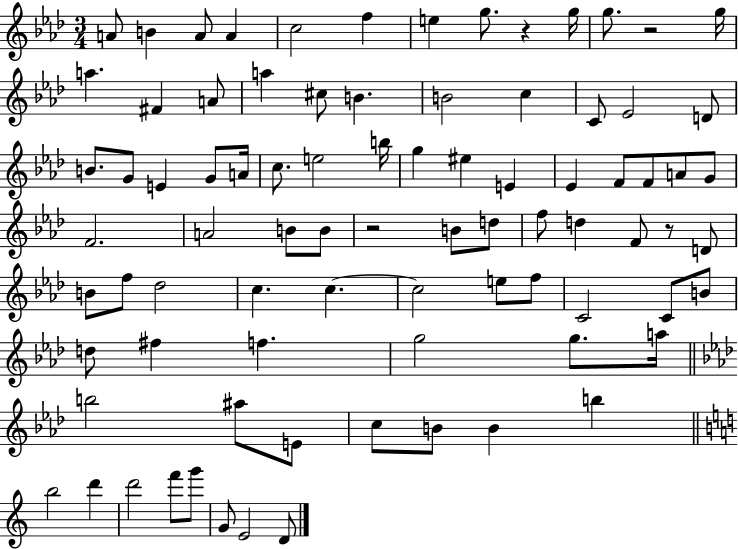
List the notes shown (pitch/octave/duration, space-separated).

A4/e B4/q A4/e A4/q C5/h F5/q E5/q G5/e. R/q G5/s G5/e. R/h G5/s A5/q. F#4/q A4/e A5/q C#5/e B4/q. B4/h C5/q C4/e Eb4/h D4/e B4/e. G4/e E4/q G4/e A4/s C5/e. E5/h B5/s G5/q E#5/q E4/q Eb4/q F4/e F4/e A4/e G4/e F4/h. A4/h B4/e B4/e R/h B4/e D5/e F5/e D5/q F4/e R/e D4/e B4/e F5/e Db5/h C5/q. C5/q. C5/h E5/e F5/e C4/h C4/e B4/e D5/e F#5/q F5/q. G5/h G5/e. A5/s B5/h A#5/e E4/e C5/e B4/e B4/q B5/q B5/h D6/q D6/h F6/e G6/e G4/e E4/h D4/e